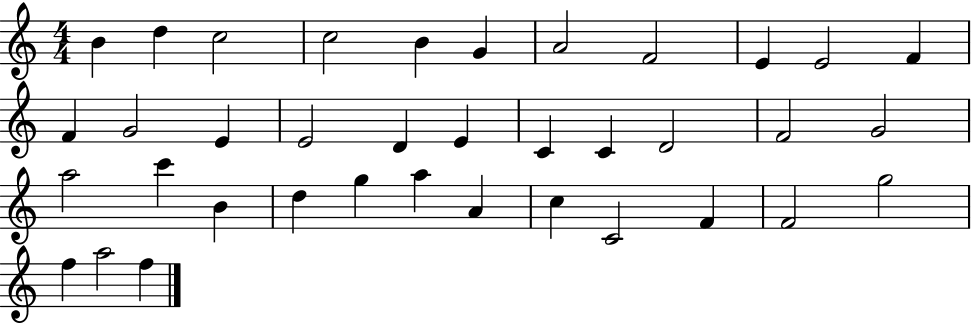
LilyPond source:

{
  \clef treble
  \numericTimeSignature
  \time 4/4
  \key c \major
  b'4 d''4 c''2 | c''2 b'4 g'4 | a'2 f'2 | e'4 e'2 f'4 | \break f'4 g'2 e'4 | e'2 d'4 e'4 | c'4 c'4 d'2 | f'2 g'2 | \break a''2 c'''4 b'4 | d''4 g''4 a''4 a'4 | c''4 c'2 f'4 | f'2 g''2 | \break f''4 a''2 f''4 | \bar "|."
}